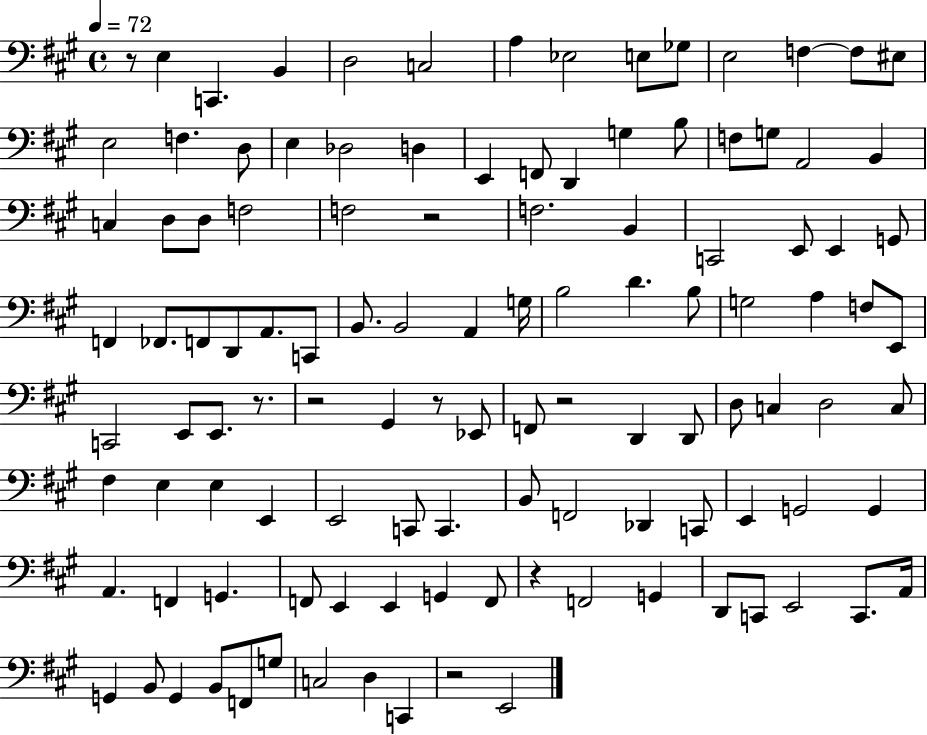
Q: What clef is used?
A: bass